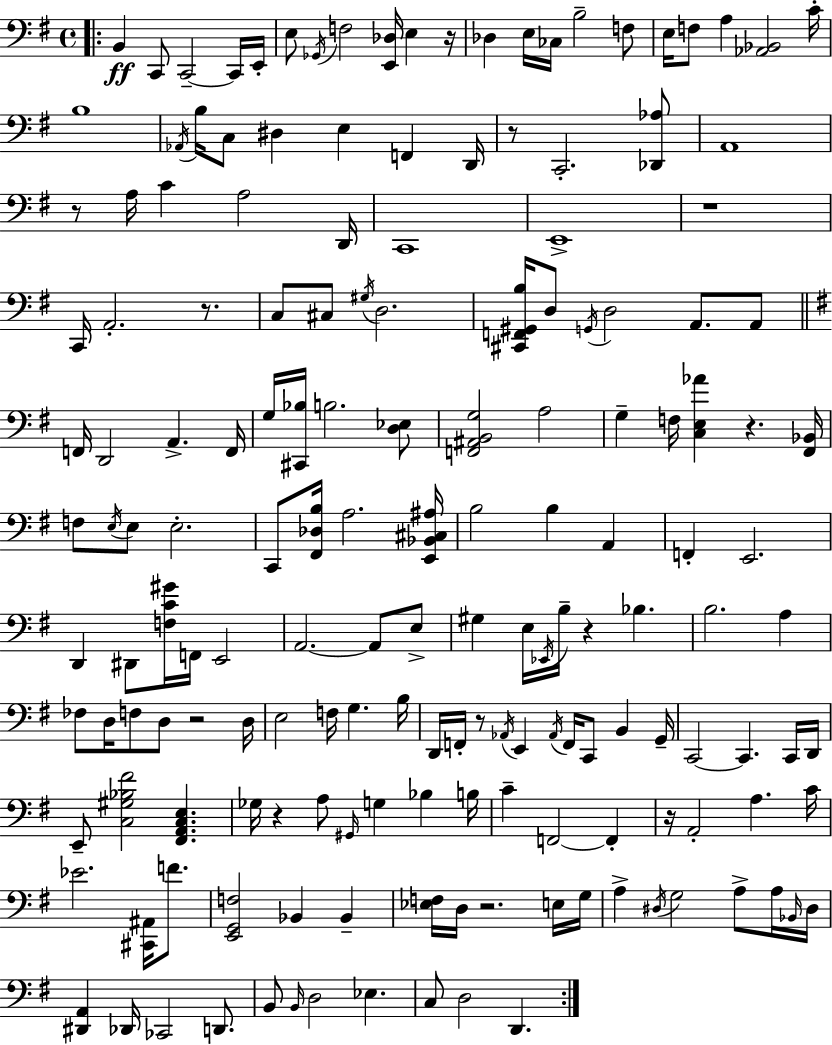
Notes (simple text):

B2/q C2/e C2/h C2/s E2/s E3/e {Gb2/s} F3/h [E2,Db3]/s E3/q R/s Db3/q E3/s Cb3/s B3/h F3/e E3/s F3/e A3/q [Ab2,Bb2]/h C4/s B3/w {Ab2/s} B3/s C3/e D#3/q E3/q F2/q D2/s R/e C2/h. [Db2,Ab3]/e A2/w R/e A3/s C4/q A3/h D2/s C2/w E2/w R/w C2/s A2/h. R/e. C3/e C#3/e {G#3/s} D3/h. [C#2,F2,G#2,B3]/s D3/e {G2/s} D3/h A2/e. A2/e F2/s D2/h A2/q. F2/s G3/s [C#2,Bb3]/s B3/h. [D3,Eb3]/e [F2,A#2,B2,G3]/h A3/h G3/q F3/s [C3,E3,Ab4]/q R/q. [F#2,Bb2]/s F3/e {E3/s} E3/e E3/h. C2/e [F#2,Db3,B3]/s A3/h. [E2,Bb2,C#3,A#3]/s B3/h B3/q A2/q F2/q E2/h. D2/q D#2/e [F3,C4,G#4]/s F2/s E2/h A2/h. A2/e E3/e G#3/q E3/s {Eb2/s} B3/s R/q Bb3/q. B3/h. A3/q Fb3/e D3/s F3/e D3/e R/h D3/s E3/h F3/s G3/q. B3/s D2/s F2/s R/e {Ab2/s} E2/q {Ab2/s} F2/s C2/e B2/q G2/s C2/h C2/q. C2/s D2/s E2/e [C3,G#3,Bb3,F#4]/h [F#2,A2,C3,E3]/q. Gb3/s R/q A3/e {G#2/s} G3/q Bb3/q B3/s C4/q F2/h F2/q R/s A2/h A3/q. C4/s Eb4/h. [C#2,A#2]/s F4/e. [E2,G2,F3]/h Bb2/q Bb2/q [Eb3,F3]/s D3/s R/h. E3/s G3/s A3/q {D#3/s} G3/h A3/e A3/s {Bb2/s} D#3/s [D#2,A2]/q Db2/s Cb2/h D2/e. B2/e {B2/s} D3/h Eb3/q. C3/e D3/h D2/q.